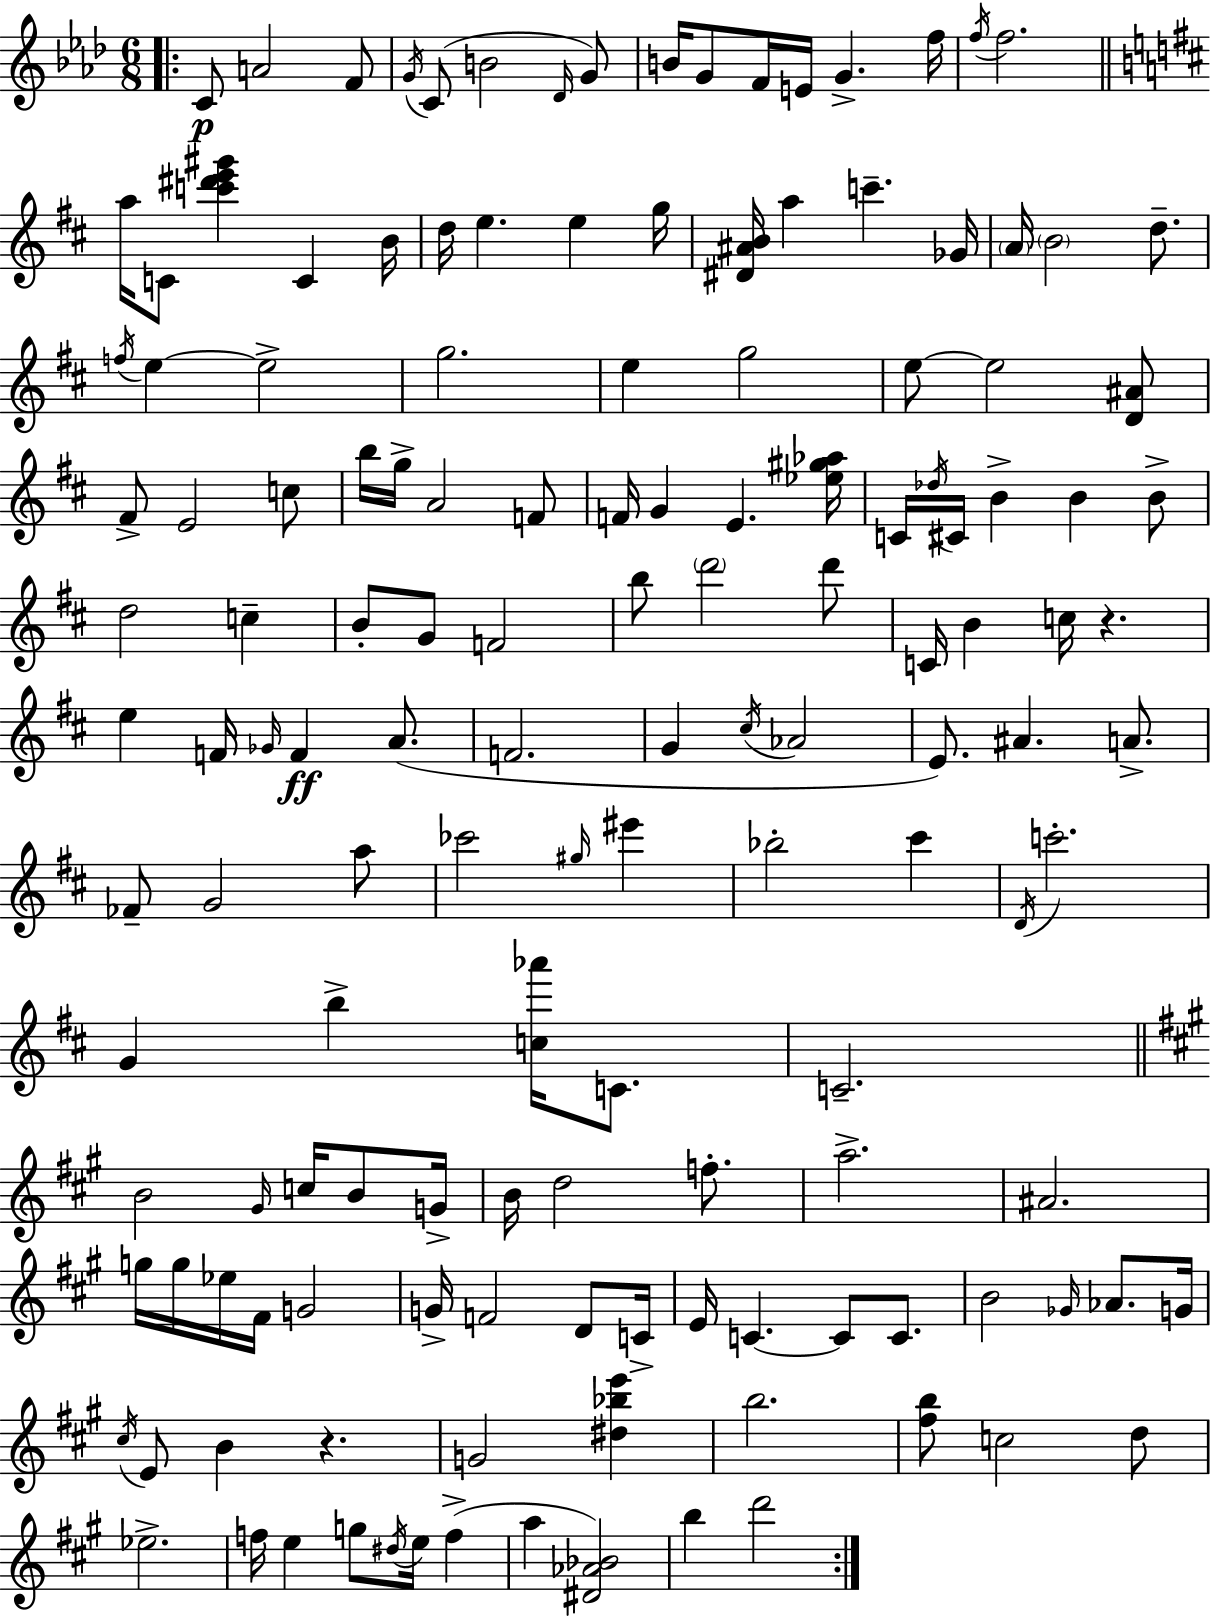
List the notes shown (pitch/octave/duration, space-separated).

C4/e A4/h F4/e {G4/s} C4/e B4/h {Db4/s} G4/e B4/s G4/e F4/s E4/s G4/q. F5/s {F5/s} F5/h. A5/s C4/e [C6,D#6,E6,G#6]/q C4/q B4/s D5/s E5/q. E5/q G5/s [D#4,A#4,B4]/s A5/q C6/q. Gb4/s A4/s B4/h D5/e. {F5/s} E5/q E5/h G5/h. E5/q G5/h E5/e E5/h [D4,A#4]/e F#4/e E4/h C5/e B5/s G5/s A4/h F4/e F4/s G4/q E4/q. [Eb5,G#5,Ab5]/s C4/s {Db5/s} C#4/s B4/q B4/q B4/e D5/h C5/q B4/e G4/e F4/h B5/e D6/h D6/e C4/s B4/q C5/s R/q. E5/q F4/s {Gb4/s} F4/q A4/e. F4/h. G4/q {C#5/s} Ab4/h E4/e. A#4/q. A4/e. Fb4/e G4/h A5/e Cb6/h {G#5/s} E#6/q Bb5/h C#6/q {D4/s} C6/h. G4/q B5/q [C5,Ab6]/s C4/e. C4/h. B4/h {G#4/s} C5/s B4/e G4/s B4/s D5/h F5/e. A5/h. A#4/h. G5/s G5/s Eb5/s F#4/s G4/h G4/s F4/h D4/e C4/s E4/s C4/q. C4/e C4/e. B4/h {Gb4/s} Ab4/e. G4/s {C#5/s} E4/e B4/q R/q. G4/h [D#5,Bb5,E6]/q B5/h. [F#5,B5]/e C5/h D5/e Eb5/h. F5/s E5/q G5/e {D#5/s} E5/s F5/q A5/q [D#4,Ab4,Bb4]/h B5/q D6/h